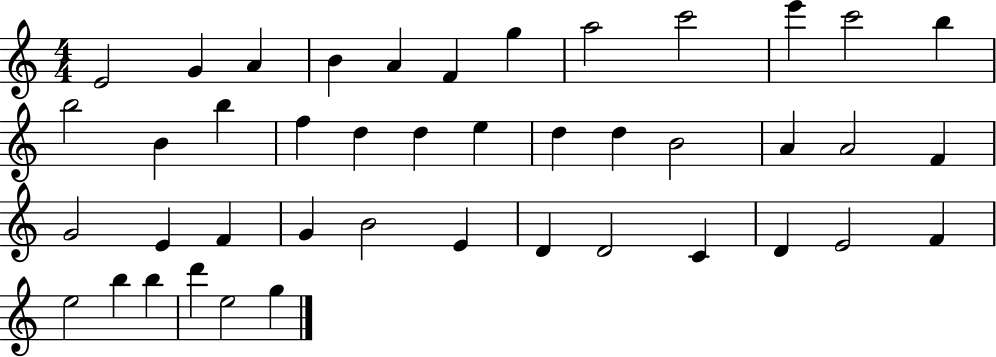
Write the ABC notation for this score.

X:1
T:
M:4/4
L:1/8
K:C
E4 G2 A2 | B2 A2 F2 g2 | a4 c'4 | e'2 c'4 b2 |
b4 B2 b2 | f2 d2 d2 e2 | d2 d2 B4 | A2 A4 F2 |
G4 E2 F2 | G2 B4 E2 | D2 D4 C2 | D2 E4 F2 |
e4 b2 b2 | d'2 e4 g2 |]